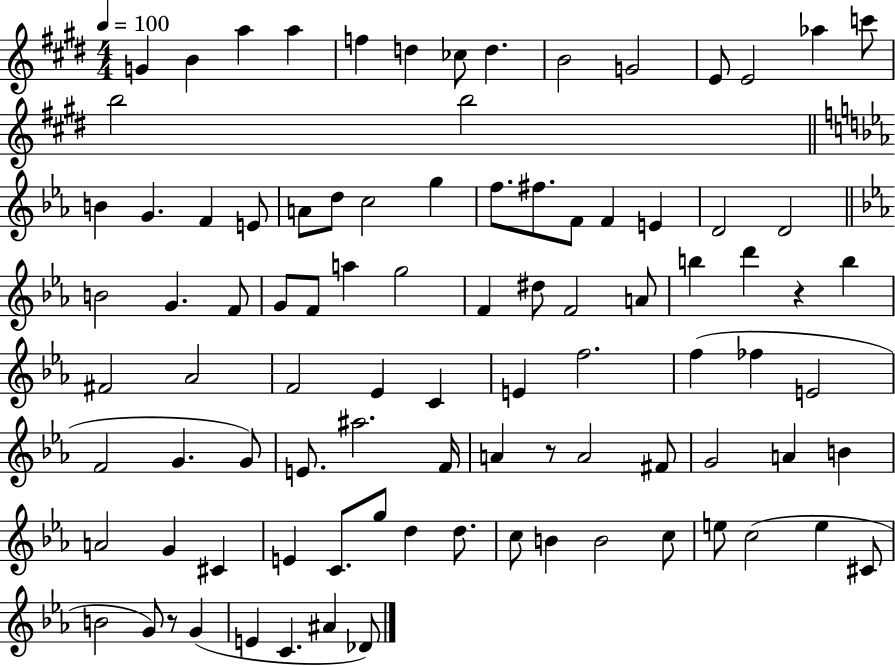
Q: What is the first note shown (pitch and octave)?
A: G4